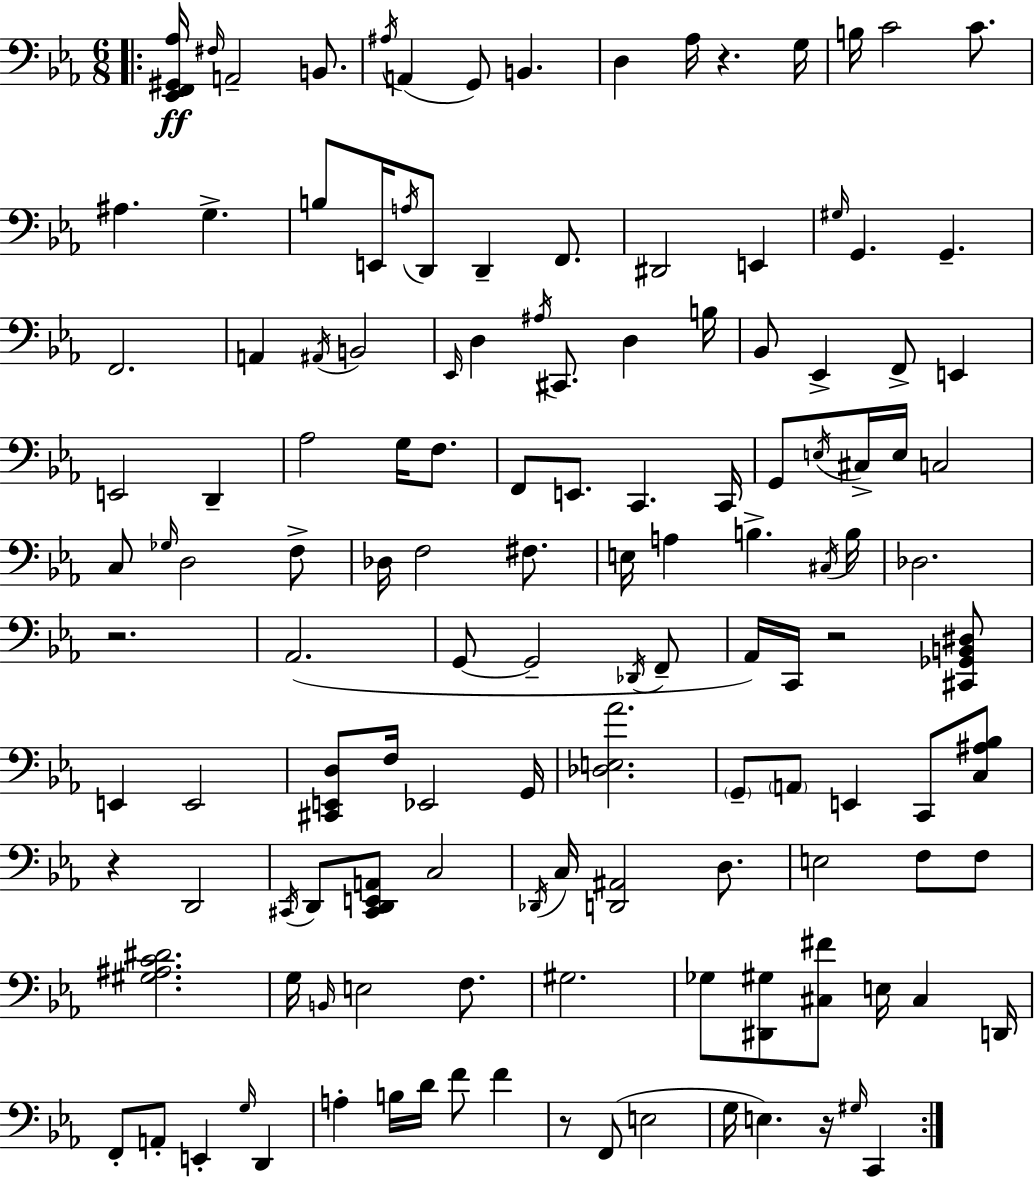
{
  \clef bass
  \numericTimeSignature
  \time 6/8
  \key ees \major
  \repeat volta 2 { \bar ".|:" <ees, f, gis, aes>16\ff \grace { fis16 } a,2-- b,8. | \acciaccatura { ais16 }( a,4 g,8) b,4. | d4 aes16 r4. g16 | b16 c'2 c'8. | \break ais4. g4.-> | b8 e,16 \acciaccatura { a16 } d,8 d,4-- f,8. | dis,2 e,4 | \grace { gis16 } g,4. g,4.-- | \break f,2. | a,4 \acciaccatura { ais,16 } b,2 | \grace { ees,16 } d4 \acciaccatura { ais16 } cis,8. d4 b16 | bes,8 ees,4-> f,8-> e,4 | \break e,2 d,4-- | aes2 g16 f8. | f,8 e,8. c,4. c,16 | g,8 \acciaccatura { e16 } cis16-> e16 c2 | \break c8 \grace { ges16 } d2 f8-> | des16 f2 fis8. | e16 a4 b4.-> \acciaccatura { cis16 } b16 | des2. | \break r2. | aes,2.( | g,8~ g,2-- \acciaccatura { des,16 } f,8-- | aes,16) c,16 r2 <cis, ges, b, dis>8 | \break e,4 e,2 | <cis, e, d>8 f16 ees,2 g,16 | <des e aes'>2. | \parenthesize g,8-- \parenthesize a,8 e,4 c,8 <c ais bes>8 | \break r4 d,2 | \acciaccatura { cis,16 } d,8 <cis, d, e, a,>8 c2 | \acciaccatura { des,16 } c16 <d, ais,>2 d8. | e2 f8 f8 | \break <gis ais c' dis'>2. | g16 \grace { b,16 } e2 f8. | gis2. | ges8 <dis, gis>8 <cis fis'>8 e16 cis4 d,16 | \break f,8-. a,8-. e,4-. \grace { g16 } d,4 | a4-. b16 d'16 f'8 f'4 | r8 f,8( e2 | g16 e4.) r16 \grace { gis16 } c,4 | \break }
}